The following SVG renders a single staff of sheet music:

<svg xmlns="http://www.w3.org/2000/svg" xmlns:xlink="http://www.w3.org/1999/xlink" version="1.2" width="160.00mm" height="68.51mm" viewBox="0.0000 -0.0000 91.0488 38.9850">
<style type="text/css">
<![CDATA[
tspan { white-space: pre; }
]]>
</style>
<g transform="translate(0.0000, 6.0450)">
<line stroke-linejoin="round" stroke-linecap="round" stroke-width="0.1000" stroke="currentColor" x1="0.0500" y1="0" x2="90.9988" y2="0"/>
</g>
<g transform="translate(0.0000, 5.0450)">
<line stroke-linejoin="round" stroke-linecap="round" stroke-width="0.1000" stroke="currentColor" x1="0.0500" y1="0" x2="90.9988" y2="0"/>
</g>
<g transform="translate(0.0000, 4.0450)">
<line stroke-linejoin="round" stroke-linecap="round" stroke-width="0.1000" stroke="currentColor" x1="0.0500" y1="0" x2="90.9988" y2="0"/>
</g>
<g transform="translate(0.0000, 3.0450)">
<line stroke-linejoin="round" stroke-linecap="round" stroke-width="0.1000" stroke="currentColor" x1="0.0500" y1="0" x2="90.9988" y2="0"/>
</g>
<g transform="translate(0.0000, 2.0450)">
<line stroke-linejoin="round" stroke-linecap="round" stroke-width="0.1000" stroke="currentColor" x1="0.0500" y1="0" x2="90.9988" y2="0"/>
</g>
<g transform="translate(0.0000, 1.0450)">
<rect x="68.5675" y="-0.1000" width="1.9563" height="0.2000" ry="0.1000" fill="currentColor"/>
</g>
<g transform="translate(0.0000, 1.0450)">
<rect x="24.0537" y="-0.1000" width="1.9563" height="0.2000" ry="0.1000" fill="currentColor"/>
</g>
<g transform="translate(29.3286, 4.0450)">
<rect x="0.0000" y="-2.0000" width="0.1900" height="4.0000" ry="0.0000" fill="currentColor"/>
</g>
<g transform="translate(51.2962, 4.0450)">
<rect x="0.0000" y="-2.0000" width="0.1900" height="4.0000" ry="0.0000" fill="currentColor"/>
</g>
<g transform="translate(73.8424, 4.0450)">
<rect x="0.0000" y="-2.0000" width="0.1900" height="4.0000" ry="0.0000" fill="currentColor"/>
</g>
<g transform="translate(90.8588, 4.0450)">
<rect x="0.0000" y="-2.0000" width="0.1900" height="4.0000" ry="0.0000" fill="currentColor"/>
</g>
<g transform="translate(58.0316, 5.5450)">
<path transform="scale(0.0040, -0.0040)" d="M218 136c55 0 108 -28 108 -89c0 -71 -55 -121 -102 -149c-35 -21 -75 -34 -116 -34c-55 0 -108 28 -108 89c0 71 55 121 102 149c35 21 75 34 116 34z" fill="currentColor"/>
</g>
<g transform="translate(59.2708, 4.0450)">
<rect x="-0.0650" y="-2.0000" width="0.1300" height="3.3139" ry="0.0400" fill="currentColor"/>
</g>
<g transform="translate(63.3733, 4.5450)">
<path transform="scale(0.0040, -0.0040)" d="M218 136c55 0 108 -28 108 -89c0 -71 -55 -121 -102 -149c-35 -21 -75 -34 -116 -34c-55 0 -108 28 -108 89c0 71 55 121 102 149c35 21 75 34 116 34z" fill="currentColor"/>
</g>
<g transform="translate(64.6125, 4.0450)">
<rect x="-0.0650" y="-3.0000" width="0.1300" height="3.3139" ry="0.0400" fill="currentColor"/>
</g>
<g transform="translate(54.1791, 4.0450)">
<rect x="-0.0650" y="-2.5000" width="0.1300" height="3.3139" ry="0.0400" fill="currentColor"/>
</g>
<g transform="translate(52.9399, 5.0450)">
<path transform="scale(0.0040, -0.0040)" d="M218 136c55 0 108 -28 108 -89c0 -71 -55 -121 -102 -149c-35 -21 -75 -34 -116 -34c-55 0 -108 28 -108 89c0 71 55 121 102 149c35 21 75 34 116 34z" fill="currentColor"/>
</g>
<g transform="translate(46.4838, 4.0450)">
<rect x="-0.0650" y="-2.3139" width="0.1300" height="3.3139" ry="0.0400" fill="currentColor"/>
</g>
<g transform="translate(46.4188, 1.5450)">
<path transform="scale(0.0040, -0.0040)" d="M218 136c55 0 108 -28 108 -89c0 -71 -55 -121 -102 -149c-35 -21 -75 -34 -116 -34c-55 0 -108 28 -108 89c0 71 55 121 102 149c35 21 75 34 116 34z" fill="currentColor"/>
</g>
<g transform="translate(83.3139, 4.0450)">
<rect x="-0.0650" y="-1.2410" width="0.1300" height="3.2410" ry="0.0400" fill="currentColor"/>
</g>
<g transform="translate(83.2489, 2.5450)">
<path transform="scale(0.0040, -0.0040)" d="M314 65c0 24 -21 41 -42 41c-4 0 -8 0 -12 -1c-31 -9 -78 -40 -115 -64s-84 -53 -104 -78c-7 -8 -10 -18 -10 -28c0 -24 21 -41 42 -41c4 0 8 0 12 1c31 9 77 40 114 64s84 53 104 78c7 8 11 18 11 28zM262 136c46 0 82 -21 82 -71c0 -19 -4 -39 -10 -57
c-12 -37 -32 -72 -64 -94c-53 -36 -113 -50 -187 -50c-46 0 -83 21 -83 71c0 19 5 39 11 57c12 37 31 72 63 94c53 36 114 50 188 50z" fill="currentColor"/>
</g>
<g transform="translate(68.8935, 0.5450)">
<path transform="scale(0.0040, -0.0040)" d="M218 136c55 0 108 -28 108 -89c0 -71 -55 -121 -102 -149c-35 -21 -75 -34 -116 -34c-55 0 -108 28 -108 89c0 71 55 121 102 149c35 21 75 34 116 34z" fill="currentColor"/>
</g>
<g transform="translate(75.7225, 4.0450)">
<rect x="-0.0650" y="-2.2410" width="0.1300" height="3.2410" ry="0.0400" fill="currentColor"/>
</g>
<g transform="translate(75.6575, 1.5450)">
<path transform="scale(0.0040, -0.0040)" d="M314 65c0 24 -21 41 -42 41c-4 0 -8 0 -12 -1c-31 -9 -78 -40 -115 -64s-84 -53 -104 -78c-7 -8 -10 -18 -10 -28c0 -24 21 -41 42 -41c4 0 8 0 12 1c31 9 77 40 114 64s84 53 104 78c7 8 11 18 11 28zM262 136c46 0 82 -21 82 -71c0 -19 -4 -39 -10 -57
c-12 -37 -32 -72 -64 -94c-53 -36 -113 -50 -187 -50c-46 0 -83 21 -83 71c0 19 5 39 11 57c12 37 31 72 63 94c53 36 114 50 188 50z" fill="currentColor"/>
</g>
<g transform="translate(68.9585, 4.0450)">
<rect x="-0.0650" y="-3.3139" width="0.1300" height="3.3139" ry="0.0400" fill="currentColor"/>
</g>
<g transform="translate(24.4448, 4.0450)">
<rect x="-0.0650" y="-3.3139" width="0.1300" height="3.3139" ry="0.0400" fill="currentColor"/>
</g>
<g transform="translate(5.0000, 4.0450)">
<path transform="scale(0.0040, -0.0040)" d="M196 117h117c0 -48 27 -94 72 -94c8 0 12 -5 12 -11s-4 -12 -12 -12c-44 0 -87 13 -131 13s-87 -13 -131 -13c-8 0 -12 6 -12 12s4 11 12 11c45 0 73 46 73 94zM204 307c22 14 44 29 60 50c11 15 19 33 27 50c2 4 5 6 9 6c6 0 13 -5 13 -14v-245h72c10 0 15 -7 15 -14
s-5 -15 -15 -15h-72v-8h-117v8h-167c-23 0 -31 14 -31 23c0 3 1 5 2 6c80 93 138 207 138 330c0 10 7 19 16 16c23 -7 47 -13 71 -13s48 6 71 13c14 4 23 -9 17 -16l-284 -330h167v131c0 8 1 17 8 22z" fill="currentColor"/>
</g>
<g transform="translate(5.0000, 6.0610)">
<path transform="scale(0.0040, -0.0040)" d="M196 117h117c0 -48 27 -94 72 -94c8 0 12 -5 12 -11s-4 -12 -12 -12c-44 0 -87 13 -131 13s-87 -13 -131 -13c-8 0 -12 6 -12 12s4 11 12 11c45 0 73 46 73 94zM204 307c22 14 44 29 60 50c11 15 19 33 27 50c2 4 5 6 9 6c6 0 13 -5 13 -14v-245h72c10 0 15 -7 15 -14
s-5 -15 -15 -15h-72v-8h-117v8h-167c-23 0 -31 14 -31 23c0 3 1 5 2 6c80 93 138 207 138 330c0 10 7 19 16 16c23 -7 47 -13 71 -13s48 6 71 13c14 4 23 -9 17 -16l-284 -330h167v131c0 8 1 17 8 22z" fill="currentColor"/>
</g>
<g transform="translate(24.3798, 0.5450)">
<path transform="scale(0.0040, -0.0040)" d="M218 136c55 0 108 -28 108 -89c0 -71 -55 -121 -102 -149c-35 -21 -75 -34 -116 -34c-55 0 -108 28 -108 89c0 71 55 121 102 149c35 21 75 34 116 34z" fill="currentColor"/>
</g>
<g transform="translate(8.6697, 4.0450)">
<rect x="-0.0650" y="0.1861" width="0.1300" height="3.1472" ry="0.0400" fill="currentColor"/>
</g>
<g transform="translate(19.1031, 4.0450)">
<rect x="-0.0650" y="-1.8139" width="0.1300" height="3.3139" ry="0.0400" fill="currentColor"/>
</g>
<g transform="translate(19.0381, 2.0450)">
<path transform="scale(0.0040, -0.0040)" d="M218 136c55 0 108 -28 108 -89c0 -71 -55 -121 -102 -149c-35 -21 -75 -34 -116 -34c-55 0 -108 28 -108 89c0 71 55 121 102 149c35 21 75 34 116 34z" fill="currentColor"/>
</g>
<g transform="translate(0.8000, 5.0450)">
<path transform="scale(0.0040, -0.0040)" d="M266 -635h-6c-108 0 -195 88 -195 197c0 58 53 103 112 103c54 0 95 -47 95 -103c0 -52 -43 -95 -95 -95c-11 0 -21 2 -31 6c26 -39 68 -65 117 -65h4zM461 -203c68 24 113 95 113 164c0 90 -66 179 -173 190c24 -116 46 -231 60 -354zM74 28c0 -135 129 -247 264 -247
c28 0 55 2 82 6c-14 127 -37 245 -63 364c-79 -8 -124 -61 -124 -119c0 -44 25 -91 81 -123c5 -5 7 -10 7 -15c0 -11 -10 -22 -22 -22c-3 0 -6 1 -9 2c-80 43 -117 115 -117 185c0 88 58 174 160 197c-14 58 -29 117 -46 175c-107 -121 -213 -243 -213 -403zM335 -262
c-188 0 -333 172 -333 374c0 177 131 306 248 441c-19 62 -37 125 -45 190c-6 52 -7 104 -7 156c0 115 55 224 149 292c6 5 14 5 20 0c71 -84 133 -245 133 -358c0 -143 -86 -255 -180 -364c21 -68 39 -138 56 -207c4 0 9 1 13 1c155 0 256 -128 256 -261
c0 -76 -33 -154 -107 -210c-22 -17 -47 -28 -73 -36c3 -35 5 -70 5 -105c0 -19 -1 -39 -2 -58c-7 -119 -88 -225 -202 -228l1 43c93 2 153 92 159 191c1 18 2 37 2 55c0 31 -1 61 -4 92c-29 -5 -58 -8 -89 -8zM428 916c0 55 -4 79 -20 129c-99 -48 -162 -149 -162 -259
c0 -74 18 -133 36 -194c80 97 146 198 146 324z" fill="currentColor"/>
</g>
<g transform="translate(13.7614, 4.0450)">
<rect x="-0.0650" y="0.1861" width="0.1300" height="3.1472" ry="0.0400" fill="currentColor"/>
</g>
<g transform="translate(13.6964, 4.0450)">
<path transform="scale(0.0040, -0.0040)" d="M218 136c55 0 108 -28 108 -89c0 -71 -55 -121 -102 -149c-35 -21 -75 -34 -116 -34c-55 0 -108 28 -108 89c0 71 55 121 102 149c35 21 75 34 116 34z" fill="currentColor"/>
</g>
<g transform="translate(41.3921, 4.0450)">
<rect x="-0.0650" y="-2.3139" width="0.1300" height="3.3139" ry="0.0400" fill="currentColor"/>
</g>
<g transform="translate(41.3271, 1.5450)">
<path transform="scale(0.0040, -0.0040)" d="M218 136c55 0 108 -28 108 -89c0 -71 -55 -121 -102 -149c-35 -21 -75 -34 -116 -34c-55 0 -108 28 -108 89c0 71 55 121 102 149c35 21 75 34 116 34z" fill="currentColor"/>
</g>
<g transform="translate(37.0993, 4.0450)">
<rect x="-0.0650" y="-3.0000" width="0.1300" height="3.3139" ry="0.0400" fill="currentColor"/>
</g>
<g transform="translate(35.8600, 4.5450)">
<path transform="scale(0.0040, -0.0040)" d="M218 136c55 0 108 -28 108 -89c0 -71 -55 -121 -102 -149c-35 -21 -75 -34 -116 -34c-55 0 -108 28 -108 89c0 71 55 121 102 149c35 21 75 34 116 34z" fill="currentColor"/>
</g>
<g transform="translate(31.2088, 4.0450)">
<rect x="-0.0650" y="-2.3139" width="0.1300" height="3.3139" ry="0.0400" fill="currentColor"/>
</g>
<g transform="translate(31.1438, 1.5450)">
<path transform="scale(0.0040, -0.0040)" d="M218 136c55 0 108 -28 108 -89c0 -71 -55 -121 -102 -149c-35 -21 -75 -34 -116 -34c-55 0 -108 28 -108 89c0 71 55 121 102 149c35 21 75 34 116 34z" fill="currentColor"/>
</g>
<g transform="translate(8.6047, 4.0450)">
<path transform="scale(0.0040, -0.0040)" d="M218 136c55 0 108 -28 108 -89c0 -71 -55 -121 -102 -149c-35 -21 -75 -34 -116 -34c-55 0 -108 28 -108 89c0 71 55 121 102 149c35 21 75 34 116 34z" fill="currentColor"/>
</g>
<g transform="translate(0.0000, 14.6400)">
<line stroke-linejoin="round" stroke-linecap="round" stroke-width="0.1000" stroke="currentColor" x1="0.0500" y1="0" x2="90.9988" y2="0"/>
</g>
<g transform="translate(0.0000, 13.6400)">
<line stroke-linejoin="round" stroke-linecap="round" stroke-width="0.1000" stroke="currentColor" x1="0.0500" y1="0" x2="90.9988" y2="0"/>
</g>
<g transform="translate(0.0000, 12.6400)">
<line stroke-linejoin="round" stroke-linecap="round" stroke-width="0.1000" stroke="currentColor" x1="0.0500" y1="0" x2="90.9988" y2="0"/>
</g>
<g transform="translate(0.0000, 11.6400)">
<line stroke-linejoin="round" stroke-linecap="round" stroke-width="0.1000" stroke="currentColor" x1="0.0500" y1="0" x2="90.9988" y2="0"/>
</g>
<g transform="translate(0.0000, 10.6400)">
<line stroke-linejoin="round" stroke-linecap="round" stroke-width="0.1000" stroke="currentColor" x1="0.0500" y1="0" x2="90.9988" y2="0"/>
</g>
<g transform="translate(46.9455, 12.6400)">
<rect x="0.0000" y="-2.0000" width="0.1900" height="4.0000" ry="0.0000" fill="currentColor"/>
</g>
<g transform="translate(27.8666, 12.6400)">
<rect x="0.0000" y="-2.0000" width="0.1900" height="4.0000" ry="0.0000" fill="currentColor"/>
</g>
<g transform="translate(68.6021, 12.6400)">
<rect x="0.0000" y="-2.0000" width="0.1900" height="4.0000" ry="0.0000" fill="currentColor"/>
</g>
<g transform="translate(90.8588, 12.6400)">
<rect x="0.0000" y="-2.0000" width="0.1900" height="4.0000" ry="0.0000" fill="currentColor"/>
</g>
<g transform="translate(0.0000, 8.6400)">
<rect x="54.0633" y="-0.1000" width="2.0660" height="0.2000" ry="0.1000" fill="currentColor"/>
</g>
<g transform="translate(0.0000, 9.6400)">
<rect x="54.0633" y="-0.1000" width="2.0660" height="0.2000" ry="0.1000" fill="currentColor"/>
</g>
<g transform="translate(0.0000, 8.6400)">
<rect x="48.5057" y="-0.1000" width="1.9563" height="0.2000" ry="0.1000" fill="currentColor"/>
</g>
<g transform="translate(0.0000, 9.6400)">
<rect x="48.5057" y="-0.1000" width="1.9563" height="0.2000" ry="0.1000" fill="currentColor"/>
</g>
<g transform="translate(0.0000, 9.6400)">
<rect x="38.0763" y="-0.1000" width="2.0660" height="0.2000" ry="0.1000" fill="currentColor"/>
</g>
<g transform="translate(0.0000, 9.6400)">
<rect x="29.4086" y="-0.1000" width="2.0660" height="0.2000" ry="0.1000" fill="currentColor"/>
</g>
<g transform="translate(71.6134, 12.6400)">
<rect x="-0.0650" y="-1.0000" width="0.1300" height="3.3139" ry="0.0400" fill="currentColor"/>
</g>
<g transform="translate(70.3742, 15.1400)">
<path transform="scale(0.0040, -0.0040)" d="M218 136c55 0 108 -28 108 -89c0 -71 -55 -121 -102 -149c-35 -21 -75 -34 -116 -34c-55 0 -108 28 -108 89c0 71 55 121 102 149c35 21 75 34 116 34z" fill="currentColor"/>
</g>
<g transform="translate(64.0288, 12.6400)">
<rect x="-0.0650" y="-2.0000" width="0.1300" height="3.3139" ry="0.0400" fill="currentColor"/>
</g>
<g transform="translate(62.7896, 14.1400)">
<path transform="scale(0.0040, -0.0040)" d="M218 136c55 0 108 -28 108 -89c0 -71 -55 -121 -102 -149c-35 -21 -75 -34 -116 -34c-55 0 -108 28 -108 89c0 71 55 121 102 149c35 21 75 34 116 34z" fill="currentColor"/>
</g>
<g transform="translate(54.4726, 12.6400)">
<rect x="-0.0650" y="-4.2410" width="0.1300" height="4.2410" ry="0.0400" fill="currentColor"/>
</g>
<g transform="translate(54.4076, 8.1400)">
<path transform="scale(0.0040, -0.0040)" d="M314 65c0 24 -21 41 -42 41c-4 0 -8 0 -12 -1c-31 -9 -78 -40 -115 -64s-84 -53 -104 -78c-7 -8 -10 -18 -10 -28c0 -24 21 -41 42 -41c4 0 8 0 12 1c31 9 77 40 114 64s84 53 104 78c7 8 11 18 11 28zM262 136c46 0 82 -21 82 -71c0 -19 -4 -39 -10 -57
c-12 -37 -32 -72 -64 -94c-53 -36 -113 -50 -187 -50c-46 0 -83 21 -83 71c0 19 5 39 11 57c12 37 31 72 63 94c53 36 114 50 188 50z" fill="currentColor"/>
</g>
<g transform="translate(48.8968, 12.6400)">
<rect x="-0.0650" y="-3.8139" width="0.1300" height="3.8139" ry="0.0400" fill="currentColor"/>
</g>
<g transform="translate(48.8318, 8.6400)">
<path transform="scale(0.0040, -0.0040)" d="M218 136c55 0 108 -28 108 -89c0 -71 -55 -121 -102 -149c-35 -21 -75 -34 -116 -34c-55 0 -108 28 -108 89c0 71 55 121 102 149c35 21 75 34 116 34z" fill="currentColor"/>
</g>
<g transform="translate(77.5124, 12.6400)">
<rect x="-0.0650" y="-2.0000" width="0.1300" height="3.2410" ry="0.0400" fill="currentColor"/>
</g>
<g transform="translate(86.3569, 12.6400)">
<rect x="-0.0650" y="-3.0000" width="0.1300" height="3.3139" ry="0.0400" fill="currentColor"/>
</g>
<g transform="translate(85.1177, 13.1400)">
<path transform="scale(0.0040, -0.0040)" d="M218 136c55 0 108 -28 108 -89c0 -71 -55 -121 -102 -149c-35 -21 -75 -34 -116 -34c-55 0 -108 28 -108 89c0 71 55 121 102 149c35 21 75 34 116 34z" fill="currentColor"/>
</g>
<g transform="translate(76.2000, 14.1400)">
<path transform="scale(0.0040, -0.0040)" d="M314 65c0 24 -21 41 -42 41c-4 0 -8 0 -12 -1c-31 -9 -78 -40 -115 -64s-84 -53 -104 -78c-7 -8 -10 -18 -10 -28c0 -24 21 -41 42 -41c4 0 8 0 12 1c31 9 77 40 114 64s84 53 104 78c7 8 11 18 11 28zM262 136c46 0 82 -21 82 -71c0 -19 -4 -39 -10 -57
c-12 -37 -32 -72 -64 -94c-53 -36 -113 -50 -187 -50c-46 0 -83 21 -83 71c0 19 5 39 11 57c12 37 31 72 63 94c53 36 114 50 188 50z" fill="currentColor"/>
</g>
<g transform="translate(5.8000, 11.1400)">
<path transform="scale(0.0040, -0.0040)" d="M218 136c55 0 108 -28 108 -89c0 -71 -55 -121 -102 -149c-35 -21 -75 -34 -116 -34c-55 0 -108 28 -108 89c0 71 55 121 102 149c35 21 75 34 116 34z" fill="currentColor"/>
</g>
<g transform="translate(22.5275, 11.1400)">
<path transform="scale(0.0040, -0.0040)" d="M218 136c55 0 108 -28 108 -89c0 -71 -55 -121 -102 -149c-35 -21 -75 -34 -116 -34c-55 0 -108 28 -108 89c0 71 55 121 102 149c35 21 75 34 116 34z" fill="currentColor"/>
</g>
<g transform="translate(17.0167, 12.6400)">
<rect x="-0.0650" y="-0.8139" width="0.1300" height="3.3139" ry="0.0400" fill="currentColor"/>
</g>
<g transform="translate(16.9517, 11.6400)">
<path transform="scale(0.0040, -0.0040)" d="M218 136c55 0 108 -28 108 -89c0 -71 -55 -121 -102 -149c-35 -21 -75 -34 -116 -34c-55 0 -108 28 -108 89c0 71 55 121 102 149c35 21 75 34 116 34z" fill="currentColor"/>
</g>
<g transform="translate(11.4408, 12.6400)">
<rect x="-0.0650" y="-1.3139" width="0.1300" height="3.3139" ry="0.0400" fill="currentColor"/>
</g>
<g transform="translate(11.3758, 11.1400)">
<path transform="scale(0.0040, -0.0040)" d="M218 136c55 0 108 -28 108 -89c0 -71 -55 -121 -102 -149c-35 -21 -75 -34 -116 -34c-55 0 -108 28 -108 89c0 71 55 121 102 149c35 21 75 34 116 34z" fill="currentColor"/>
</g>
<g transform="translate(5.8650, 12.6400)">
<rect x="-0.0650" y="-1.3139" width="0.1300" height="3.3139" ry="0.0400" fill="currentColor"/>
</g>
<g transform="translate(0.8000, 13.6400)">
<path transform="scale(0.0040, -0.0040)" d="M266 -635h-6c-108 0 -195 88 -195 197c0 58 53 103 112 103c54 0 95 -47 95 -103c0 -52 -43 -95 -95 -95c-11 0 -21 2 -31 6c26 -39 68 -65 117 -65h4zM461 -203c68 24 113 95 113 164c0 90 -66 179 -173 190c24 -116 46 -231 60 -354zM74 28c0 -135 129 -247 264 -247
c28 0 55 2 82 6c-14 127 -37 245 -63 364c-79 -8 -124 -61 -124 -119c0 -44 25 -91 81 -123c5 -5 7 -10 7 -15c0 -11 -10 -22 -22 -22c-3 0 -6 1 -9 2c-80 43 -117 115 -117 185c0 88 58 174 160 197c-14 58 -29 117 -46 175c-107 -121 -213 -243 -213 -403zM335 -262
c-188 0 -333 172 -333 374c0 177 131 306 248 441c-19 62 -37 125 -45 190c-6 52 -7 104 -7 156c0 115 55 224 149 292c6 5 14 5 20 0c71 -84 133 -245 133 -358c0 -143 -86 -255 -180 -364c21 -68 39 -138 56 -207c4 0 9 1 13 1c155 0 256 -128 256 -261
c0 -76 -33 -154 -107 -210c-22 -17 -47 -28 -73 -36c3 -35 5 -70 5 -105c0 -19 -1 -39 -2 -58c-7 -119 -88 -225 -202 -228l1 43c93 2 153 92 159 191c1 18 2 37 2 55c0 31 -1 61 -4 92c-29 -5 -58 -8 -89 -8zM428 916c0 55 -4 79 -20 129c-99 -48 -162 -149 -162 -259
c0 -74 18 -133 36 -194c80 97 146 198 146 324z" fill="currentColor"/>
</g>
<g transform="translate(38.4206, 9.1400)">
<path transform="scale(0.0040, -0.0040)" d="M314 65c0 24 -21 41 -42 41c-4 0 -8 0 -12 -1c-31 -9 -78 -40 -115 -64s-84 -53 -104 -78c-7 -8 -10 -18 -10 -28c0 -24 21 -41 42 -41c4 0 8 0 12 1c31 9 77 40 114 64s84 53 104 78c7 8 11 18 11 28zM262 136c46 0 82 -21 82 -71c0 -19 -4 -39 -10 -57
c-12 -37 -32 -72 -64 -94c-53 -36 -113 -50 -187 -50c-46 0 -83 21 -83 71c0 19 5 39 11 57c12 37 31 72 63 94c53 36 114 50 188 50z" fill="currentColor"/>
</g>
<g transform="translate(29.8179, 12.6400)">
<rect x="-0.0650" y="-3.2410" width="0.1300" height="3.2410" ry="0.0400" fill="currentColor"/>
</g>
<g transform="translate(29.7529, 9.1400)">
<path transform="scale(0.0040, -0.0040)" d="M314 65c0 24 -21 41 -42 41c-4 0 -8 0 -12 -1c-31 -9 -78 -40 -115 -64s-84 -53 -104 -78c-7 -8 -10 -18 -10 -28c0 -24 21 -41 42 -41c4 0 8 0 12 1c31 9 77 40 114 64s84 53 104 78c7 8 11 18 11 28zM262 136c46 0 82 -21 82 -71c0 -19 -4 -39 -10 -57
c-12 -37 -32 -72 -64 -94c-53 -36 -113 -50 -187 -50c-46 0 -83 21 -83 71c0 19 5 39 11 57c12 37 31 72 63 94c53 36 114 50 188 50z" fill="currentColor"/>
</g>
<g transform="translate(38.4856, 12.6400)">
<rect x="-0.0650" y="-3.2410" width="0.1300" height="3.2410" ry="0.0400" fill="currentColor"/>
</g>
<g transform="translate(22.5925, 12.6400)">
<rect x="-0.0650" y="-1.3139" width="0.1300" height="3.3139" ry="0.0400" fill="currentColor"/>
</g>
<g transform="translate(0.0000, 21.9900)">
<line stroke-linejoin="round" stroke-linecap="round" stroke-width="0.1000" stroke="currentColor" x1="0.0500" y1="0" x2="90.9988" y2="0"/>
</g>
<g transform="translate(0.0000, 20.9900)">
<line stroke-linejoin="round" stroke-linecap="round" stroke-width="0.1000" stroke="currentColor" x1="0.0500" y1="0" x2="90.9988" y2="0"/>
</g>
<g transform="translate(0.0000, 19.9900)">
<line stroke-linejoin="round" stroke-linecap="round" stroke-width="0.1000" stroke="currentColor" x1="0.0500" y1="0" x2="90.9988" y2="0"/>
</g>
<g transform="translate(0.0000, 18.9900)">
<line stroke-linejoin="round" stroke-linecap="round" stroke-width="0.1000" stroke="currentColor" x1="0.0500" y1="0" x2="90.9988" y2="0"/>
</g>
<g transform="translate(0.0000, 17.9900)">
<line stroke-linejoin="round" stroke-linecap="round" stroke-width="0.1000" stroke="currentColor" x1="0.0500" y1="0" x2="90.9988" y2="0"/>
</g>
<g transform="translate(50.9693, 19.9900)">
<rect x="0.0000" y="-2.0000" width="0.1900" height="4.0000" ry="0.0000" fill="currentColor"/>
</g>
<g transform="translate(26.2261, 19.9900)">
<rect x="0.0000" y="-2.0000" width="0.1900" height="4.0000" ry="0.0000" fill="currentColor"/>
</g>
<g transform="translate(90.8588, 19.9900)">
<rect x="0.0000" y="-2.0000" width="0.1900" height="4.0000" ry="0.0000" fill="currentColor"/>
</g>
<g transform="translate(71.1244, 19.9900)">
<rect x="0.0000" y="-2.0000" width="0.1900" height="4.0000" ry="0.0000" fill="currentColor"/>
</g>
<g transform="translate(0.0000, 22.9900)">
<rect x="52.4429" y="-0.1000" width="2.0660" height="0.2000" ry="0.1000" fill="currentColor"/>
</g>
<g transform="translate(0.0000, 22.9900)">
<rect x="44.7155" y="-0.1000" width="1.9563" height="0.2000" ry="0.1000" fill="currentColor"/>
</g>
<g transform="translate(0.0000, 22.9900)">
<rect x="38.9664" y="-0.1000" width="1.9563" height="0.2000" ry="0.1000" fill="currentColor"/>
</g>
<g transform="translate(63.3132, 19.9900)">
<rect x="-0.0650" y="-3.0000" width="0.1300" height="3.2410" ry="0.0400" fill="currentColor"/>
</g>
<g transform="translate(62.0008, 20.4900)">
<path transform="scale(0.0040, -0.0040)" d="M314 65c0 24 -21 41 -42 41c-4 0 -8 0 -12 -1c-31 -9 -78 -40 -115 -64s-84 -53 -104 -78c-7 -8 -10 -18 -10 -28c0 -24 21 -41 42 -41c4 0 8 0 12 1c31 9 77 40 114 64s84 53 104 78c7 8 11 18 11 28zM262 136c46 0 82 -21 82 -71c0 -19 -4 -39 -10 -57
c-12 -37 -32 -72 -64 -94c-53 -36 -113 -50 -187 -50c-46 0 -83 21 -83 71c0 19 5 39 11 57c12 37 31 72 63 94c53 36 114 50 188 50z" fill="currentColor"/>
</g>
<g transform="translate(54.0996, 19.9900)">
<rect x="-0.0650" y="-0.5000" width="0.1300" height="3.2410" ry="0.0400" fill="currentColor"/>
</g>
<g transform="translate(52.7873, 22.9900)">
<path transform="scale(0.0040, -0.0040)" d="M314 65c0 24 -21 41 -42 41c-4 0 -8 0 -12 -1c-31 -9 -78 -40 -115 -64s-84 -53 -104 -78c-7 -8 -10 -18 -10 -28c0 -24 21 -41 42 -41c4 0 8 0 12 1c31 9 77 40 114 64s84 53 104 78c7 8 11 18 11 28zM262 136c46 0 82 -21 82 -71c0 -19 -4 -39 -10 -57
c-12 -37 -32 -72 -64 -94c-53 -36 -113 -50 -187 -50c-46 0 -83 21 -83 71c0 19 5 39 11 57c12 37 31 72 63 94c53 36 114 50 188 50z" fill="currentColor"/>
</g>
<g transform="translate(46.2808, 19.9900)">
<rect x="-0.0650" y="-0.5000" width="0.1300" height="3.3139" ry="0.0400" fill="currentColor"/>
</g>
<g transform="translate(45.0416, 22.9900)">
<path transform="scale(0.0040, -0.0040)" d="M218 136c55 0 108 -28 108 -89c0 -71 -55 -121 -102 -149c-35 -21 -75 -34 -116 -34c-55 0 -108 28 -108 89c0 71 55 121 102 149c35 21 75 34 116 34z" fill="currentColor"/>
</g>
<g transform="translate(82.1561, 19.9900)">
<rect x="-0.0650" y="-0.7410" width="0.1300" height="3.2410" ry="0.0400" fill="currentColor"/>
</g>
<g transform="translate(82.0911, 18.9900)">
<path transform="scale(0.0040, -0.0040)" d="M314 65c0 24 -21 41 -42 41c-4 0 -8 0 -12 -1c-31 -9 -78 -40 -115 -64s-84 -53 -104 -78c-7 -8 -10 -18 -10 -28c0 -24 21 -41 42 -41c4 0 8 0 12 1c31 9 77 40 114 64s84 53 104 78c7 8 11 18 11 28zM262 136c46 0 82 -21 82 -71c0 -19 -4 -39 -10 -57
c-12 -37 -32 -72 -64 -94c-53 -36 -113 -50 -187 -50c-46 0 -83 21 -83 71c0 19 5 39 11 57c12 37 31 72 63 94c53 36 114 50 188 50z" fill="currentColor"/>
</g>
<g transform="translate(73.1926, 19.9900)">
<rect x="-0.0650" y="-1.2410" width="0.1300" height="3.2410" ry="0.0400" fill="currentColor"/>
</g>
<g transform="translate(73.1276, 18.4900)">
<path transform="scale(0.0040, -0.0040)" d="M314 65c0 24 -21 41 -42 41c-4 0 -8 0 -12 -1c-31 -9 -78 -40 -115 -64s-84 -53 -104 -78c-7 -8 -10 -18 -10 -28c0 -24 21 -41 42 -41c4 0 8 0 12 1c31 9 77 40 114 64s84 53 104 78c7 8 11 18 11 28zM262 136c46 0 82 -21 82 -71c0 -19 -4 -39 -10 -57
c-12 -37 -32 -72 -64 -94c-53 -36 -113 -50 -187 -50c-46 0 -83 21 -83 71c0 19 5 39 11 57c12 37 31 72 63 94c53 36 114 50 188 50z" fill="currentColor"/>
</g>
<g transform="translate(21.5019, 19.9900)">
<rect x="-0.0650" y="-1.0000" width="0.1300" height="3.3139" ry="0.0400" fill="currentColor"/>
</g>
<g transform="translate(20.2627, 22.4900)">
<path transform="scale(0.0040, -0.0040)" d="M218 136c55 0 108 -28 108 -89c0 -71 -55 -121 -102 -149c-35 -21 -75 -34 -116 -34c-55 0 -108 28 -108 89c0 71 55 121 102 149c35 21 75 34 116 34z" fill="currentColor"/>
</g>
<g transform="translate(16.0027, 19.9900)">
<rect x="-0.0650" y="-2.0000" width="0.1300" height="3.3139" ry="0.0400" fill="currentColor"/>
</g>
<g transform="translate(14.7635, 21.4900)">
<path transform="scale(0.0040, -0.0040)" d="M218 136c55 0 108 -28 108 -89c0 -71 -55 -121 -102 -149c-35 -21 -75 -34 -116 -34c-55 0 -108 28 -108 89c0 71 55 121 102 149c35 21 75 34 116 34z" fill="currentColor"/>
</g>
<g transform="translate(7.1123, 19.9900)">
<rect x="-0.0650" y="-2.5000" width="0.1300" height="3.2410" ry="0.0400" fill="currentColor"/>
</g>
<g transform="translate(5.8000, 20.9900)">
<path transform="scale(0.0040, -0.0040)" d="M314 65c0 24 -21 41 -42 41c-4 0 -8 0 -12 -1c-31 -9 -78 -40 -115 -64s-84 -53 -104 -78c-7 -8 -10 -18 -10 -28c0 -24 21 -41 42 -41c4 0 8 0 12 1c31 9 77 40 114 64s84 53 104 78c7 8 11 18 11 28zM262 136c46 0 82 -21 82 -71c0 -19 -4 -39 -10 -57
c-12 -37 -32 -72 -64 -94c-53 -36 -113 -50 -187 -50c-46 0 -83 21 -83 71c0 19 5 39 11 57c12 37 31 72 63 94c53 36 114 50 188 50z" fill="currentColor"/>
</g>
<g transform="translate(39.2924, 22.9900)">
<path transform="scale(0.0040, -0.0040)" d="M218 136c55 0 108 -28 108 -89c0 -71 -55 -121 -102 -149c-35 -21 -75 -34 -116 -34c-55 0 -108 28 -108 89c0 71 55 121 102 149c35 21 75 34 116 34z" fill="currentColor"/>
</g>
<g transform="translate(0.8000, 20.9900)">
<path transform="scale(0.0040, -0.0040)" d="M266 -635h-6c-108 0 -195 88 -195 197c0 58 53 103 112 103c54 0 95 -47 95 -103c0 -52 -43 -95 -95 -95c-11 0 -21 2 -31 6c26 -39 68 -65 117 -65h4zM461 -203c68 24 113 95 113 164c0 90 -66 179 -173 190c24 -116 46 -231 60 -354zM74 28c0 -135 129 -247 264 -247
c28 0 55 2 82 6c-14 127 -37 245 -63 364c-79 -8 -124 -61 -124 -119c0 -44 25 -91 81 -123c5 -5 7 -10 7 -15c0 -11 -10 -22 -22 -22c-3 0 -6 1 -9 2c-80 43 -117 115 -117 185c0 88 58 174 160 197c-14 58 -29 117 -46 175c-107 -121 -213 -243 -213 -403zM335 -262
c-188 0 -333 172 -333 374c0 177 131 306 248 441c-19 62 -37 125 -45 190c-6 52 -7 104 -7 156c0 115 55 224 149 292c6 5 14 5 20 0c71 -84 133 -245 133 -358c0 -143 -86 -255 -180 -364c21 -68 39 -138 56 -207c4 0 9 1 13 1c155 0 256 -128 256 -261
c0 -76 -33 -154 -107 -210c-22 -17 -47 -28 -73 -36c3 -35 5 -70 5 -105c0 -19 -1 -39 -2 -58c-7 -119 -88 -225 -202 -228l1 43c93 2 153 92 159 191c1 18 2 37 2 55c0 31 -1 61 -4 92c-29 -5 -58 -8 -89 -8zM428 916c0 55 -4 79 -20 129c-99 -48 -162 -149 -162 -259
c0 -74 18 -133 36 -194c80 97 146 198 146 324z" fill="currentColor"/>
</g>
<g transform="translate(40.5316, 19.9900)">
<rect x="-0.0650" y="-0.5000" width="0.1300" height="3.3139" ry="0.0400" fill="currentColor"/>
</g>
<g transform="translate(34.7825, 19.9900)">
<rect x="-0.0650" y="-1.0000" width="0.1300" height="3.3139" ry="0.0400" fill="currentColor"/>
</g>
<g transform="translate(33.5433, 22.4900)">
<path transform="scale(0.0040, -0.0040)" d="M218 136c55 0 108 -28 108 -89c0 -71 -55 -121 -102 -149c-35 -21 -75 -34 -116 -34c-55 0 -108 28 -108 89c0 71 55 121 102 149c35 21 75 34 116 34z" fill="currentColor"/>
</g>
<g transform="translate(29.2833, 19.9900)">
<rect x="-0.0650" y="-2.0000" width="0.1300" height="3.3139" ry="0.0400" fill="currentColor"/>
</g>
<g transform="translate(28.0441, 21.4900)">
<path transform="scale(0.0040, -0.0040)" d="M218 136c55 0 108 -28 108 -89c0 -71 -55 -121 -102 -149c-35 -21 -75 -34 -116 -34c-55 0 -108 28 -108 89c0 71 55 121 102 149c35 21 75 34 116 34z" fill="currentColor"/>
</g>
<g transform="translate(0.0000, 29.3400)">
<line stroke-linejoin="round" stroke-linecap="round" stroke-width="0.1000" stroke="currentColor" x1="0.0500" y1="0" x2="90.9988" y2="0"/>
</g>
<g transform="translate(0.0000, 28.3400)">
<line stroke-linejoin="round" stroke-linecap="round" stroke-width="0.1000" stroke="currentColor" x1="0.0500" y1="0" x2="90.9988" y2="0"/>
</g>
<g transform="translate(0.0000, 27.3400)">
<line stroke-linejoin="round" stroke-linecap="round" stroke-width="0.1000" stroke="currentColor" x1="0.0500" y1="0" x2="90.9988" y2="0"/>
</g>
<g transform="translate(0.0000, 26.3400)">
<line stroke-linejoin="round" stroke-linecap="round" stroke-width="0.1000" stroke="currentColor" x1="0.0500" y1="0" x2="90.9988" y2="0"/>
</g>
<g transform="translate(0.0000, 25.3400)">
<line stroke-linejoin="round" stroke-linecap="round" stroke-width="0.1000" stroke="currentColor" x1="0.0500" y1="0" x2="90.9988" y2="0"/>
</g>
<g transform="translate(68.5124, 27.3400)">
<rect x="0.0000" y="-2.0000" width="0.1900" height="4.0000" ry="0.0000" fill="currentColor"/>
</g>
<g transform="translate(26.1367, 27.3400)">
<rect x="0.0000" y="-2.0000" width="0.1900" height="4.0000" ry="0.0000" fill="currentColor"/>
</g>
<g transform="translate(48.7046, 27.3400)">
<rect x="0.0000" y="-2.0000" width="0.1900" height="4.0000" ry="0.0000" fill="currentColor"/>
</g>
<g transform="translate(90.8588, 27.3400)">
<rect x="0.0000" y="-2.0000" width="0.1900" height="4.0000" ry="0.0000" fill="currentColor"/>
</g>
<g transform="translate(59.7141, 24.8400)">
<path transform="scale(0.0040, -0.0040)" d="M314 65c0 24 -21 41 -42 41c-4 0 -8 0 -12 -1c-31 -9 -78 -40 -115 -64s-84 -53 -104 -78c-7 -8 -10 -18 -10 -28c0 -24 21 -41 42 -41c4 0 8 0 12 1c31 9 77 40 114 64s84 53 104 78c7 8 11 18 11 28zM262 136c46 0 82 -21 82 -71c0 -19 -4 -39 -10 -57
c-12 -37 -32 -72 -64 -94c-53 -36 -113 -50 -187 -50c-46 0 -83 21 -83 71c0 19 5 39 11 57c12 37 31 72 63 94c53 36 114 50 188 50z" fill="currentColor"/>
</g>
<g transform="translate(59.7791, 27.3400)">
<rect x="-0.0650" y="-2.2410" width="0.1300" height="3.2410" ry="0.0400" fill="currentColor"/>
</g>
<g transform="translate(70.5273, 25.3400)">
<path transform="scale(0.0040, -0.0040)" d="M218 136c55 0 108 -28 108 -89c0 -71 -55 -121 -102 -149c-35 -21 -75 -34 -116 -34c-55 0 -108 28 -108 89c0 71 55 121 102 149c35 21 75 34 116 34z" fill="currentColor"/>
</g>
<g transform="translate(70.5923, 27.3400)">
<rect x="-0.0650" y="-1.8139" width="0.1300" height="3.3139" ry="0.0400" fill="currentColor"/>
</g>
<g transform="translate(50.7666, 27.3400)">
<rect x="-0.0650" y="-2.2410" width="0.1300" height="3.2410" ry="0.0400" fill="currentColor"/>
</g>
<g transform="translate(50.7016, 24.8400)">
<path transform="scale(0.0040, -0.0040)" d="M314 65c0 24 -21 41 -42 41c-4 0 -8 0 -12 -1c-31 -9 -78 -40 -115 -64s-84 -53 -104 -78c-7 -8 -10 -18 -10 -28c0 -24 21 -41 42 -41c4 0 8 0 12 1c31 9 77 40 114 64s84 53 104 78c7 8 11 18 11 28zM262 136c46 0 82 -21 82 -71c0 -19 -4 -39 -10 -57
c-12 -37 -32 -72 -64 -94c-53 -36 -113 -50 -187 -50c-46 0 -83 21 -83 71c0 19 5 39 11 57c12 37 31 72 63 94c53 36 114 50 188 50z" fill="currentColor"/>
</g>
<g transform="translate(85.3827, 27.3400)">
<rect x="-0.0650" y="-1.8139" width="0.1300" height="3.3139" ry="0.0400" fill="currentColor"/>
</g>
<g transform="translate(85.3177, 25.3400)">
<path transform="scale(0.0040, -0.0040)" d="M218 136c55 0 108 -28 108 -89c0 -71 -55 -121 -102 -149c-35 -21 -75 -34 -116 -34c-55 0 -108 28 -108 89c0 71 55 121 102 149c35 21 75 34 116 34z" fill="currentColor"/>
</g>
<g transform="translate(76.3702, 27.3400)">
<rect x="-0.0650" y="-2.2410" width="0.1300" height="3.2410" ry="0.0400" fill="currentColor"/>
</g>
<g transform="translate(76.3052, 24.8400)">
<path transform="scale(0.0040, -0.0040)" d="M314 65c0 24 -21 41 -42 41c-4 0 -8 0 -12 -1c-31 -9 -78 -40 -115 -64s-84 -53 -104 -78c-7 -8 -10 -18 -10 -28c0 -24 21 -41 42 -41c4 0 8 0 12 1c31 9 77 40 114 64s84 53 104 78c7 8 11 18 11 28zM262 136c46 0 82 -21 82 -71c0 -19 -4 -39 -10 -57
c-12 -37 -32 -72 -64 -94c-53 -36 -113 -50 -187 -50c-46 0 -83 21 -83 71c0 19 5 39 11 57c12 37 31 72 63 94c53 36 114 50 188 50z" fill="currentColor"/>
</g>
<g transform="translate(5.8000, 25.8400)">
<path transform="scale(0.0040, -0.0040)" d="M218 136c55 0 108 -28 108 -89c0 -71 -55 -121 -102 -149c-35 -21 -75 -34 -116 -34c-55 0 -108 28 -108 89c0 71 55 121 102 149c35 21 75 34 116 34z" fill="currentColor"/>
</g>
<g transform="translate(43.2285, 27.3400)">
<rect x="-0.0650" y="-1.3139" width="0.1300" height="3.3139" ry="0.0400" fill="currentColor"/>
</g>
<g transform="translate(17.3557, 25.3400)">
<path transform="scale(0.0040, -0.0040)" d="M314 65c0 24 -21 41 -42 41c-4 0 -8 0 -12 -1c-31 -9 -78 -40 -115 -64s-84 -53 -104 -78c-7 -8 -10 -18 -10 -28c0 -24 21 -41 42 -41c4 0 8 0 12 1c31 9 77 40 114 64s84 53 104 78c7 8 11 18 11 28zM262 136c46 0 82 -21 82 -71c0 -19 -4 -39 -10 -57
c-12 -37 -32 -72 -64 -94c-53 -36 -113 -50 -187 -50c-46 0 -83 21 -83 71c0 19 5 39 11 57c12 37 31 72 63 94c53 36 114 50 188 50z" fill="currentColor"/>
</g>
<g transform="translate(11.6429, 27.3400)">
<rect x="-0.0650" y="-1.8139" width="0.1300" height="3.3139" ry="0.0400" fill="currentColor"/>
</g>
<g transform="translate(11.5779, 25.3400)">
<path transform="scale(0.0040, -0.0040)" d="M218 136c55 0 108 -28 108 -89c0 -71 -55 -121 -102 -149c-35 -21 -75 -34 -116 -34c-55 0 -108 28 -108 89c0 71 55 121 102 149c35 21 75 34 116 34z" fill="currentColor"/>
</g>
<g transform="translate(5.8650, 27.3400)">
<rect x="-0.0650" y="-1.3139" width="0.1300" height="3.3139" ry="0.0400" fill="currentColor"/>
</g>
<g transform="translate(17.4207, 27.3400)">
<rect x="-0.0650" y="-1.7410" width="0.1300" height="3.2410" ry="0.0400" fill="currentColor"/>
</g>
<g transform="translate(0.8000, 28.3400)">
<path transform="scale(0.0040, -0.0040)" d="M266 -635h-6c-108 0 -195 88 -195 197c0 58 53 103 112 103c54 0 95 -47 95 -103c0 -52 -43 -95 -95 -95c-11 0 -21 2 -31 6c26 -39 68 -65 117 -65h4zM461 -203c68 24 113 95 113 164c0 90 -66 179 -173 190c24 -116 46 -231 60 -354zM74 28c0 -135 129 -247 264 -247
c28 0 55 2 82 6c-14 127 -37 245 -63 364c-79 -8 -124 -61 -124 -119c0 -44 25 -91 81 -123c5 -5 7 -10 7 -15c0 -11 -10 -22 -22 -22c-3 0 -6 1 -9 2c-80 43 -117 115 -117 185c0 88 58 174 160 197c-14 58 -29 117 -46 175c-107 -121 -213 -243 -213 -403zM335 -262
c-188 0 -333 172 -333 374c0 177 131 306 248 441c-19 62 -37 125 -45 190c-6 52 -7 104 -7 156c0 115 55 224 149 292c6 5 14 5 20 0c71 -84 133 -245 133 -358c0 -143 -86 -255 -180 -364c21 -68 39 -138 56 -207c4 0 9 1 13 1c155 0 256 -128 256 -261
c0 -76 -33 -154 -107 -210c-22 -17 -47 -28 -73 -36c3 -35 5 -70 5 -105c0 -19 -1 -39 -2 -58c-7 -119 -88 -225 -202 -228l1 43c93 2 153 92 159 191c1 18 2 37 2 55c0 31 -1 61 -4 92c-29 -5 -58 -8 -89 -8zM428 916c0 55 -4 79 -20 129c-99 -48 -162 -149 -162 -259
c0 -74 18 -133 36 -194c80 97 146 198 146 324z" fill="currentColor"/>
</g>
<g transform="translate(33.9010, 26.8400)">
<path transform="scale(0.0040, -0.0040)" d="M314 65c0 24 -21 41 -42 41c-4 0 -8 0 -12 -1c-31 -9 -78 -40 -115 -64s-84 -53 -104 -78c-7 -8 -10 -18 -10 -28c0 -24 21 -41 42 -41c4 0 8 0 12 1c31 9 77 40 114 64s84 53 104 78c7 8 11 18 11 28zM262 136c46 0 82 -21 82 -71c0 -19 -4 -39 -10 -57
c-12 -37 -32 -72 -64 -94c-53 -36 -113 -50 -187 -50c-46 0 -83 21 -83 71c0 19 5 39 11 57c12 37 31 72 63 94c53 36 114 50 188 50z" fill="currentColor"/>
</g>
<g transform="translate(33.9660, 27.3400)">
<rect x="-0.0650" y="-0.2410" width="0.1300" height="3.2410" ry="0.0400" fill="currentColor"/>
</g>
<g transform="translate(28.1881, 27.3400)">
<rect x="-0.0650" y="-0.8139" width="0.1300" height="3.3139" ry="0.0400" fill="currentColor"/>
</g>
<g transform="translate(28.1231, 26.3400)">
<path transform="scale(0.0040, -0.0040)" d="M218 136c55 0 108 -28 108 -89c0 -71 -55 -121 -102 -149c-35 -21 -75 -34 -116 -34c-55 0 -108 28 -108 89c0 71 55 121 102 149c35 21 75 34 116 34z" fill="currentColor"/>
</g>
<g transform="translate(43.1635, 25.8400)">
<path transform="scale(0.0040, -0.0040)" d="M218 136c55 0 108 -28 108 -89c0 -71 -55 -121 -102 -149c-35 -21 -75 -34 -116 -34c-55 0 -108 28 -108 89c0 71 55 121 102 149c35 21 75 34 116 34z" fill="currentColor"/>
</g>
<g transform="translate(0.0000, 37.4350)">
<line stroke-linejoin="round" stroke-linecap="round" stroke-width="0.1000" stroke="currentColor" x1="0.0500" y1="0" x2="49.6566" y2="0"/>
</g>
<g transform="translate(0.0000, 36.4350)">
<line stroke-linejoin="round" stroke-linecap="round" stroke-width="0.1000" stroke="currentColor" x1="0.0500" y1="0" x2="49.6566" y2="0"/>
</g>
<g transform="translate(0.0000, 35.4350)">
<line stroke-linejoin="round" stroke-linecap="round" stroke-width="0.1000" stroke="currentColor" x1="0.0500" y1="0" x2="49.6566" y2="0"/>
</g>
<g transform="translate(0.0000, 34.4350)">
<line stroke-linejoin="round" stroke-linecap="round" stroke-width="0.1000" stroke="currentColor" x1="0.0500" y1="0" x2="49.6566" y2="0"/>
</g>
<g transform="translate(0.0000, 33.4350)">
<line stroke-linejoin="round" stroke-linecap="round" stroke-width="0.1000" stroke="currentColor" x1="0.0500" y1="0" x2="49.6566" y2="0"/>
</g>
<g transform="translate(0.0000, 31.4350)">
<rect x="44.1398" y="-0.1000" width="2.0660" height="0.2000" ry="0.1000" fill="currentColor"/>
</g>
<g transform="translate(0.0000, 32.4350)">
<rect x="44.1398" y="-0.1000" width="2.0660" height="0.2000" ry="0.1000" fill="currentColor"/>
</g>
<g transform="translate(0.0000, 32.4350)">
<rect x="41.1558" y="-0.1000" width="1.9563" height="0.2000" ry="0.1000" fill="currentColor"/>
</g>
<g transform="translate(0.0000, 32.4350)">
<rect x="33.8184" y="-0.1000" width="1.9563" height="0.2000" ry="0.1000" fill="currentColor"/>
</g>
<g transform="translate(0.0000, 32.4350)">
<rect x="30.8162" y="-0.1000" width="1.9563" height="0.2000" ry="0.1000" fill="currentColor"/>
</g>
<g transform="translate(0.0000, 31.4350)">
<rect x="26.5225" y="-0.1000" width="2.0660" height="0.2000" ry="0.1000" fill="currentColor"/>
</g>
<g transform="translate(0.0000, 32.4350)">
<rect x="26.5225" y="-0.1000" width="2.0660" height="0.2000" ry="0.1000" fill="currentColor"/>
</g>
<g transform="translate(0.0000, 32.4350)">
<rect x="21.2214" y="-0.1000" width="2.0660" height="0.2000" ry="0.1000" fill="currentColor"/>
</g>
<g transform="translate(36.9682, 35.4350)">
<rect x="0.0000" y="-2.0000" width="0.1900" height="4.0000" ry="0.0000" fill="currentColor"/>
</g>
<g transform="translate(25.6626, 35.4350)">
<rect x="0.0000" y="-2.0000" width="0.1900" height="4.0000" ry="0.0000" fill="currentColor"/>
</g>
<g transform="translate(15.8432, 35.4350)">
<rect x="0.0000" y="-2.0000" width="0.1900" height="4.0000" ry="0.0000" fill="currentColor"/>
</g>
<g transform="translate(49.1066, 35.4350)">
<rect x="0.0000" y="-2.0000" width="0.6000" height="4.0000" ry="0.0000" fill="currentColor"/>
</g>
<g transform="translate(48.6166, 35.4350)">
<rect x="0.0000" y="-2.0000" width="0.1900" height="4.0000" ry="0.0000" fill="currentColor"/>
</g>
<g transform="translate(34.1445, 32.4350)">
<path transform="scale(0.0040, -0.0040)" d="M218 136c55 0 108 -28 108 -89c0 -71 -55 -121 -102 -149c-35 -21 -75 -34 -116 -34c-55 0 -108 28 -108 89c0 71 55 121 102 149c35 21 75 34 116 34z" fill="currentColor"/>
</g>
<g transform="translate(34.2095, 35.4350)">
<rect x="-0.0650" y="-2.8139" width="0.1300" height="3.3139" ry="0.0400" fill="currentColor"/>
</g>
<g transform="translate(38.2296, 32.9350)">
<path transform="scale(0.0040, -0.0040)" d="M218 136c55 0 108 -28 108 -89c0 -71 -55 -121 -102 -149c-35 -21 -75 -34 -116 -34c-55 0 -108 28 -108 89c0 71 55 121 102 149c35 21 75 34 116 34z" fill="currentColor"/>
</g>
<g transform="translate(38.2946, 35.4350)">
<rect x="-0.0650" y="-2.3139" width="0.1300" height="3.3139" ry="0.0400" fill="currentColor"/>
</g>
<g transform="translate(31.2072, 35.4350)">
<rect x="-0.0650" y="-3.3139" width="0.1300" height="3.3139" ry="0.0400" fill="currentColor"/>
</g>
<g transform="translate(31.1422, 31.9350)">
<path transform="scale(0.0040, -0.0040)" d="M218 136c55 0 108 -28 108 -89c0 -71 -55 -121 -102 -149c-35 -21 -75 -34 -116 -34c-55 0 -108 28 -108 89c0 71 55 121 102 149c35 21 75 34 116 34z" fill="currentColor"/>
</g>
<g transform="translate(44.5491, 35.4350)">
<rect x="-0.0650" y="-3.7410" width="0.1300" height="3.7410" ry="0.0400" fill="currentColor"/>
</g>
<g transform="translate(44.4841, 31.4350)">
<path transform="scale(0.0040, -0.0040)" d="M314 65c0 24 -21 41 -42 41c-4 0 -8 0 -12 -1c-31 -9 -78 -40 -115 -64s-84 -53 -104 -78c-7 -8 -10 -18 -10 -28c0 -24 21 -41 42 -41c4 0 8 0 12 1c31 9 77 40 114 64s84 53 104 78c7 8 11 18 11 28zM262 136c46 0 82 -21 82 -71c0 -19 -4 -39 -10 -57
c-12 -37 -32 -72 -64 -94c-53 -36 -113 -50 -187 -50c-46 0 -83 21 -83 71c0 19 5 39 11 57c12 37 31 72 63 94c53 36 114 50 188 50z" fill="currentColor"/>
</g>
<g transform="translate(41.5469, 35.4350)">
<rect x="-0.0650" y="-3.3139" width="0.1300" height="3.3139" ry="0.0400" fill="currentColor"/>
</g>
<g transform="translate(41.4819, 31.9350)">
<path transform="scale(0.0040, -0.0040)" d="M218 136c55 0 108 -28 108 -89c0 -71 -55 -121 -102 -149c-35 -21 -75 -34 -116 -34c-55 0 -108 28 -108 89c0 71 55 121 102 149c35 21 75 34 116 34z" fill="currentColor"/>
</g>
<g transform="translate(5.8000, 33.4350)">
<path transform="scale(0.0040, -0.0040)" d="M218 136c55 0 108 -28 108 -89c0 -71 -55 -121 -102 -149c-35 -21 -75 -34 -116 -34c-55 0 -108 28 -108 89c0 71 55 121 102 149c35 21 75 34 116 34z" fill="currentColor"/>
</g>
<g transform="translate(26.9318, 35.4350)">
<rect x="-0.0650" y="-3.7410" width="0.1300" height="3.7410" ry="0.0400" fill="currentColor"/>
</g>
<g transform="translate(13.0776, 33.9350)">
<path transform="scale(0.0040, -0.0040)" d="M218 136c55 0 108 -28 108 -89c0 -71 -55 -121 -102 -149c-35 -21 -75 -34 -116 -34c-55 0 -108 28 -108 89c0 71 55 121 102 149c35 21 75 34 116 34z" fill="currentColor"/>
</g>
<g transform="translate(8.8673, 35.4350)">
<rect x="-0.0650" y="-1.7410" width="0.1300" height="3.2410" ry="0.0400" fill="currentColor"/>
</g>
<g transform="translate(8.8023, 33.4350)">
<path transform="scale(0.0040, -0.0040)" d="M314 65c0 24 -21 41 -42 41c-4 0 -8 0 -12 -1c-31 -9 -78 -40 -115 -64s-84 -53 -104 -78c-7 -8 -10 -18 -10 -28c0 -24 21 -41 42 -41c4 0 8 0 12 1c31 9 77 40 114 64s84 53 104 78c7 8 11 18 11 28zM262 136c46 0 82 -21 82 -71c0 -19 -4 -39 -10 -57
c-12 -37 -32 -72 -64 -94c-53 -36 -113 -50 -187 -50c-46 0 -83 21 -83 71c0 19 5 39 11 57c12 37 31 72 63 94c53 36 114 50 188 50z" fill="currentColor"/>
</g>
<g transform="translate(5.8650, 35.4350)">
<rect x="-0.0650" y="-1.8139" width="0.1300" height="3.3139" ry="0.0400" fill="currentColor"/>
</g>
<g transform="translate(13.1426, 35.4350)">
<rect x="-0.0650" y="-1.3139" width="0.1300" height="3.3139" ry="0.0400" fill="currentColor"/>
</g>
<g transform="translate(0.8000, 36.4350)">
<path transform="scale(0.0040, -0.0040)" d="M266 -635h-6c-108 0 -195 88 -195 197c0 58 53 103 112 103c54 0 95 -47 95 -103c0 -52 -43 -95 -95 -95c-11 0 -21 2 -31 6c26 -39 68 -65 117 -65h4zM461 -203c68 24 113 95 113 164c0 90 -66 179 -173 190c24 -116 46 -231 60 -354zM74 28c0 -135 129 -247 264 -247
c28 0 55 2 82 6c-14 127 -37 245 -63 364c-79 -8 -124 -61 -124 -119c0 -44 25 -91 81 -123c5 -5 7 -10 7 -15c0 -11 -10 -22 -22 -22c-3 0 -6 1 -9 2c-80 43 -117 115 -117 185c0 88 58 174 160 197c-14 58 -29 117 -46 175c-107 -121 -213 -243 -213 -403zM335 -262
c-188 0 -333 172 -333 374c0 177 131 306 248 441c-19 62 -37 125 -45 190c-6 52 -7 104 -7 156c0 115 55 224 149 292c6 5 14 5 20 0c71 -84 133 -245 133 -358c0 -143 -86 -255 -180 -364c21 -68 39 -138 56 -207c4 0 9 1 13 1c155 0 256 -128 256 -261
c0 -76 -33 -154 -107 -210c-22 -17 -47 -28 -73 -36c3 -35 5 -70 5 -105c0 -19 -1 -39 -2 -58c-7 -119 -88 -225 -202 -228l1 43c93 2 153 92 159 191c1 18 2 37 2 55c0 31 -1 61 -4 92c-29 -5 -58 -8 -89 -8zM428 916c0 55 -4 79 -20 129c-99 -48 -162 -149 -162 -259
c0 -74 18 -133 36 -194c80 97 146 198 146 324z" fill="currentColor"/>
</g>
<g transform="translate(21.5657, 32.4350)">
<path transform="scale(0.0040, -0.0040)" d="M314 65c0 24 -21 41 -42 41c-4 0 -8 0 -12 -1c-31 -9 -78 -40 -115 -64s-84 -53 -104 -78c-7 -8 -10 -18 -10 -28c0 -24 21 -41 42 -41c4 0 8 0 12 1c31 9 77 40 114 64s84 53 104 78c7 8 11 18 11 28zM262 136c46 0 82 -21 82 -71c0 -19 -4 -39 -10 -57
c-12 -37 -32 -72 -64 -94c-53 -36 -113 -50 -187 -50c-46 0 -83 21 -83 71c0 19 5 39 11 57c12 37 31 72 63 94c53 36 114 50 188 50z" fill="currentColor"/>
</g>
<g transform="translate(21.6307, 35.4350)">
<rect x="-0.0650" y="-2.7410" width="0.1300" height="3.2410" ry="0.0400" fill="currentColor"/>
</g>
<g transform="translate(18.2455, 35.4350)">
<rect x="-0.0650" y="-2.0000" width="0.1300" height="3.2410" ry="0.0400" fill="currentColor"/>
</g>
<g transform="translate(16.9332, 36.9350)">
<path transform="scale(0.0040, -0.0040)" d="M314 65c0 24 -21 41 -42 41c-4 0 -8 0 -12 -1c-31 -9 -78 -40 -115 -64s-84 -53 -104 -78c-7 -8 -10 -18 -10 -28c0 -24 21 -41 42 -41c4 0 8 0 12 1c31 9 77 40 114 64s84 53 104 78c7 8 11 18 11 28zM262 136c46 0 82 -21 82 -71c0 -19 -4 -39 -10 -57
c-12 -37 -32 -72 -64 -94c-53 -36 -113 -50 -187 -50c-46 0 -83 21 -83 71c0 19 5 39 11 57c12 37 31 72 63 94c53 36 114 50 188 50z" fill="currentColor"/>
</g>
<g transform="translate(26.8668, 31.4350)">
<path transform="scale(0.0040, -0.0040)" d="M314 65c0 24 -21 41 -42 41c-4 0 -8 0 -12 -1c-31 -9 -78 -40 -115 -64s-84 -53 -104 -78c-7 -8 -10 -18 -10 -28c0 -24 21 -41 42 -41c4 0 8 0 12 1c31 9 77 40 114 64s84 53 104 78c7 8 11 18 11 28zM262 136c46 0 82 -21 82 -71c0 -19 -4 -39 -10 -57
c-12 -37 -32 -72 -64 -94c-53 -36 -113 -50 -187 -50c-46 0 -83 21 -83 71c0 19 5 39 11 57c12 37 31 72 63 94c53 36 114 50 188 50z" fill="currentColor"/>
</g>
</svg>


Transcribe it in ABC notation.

X:1
T:
M:4/4
L:1/8
K:C
B2 B2 f2 b2 | g2 A2 g2 g2 | G2 F2 A2 b2 | g4 e4 |
e2 e2 d2 e2 | b4 b4 | c'2 d'4 F2 | D2 F4 A2 |
G4 F2 D2 | F2 D2 C2 C2 | C4 A4 | e4 d4 |
e2 f2 f4 | d2 c4 e2 | g4 g4 | f2 g4 f2 |
f2 f4 e2 | F4 a4 | c'4 b2 a2 | g2 b2 c'4 |]